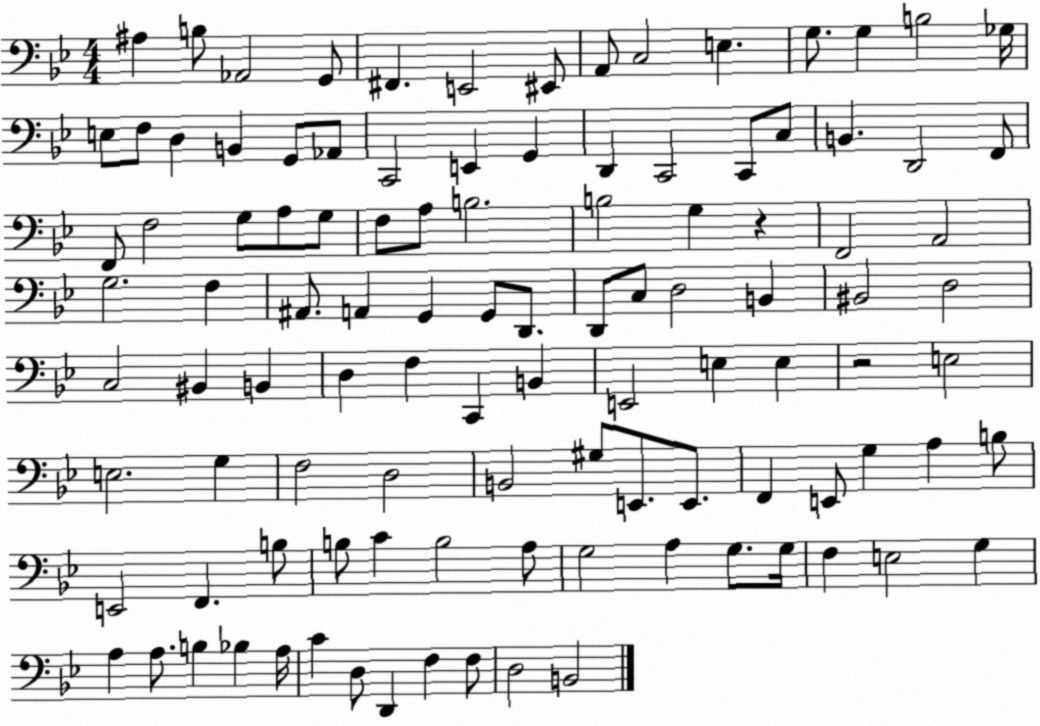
X:1
T:
M:4/4
L:1/8
K:Bb clef=bass
^A,2 =B, _A,,4 G,, | ^F,,3 =E,,4 ^E,, | A,, C,4 =E,3 | G,3/2 G,2 =B,4 _G,/2 |
=E, F, D,2 =B,,2 G,, _A,, | C,,4 =E,,2 G,,2 | D,,2 C,,4 C,, C, | =B,,3 D,,4 F,, |
F,, F,4 G, A, G, | F, A, =B,6 | =B,4 G,2 z2 | F,,4 A,,4 |
G,6 F,2 | ^A,,3/2 =A,,2 G,,2 G,, D,,3/2 | D,, C, D,4 =B,,2 | ^B,,4 D,4 |
C,4 ^B,,2 =B,,2 | D,2 F,2 C,,2 =B,,2 | =E,,4 =E,2 =E,2 | z4 =E,4 |
=E,6 G,2 | F,4 D,4 | =B,,4 ^G, =E,,3/2 =E,,3/2 | F,,2 =E,, G,2 A,2 =B, |
=E,,4 F,,3 =B, | =B, C2 =B,4 A, | G,4 A,2 G,3/2 G,/2 | F,2 =E,4 G,2 |
A,2 A,3/2 =B,2 _B,2 A,/2 | C2 D, D,,2 F,2 F, | D,4 =B,,4 |]